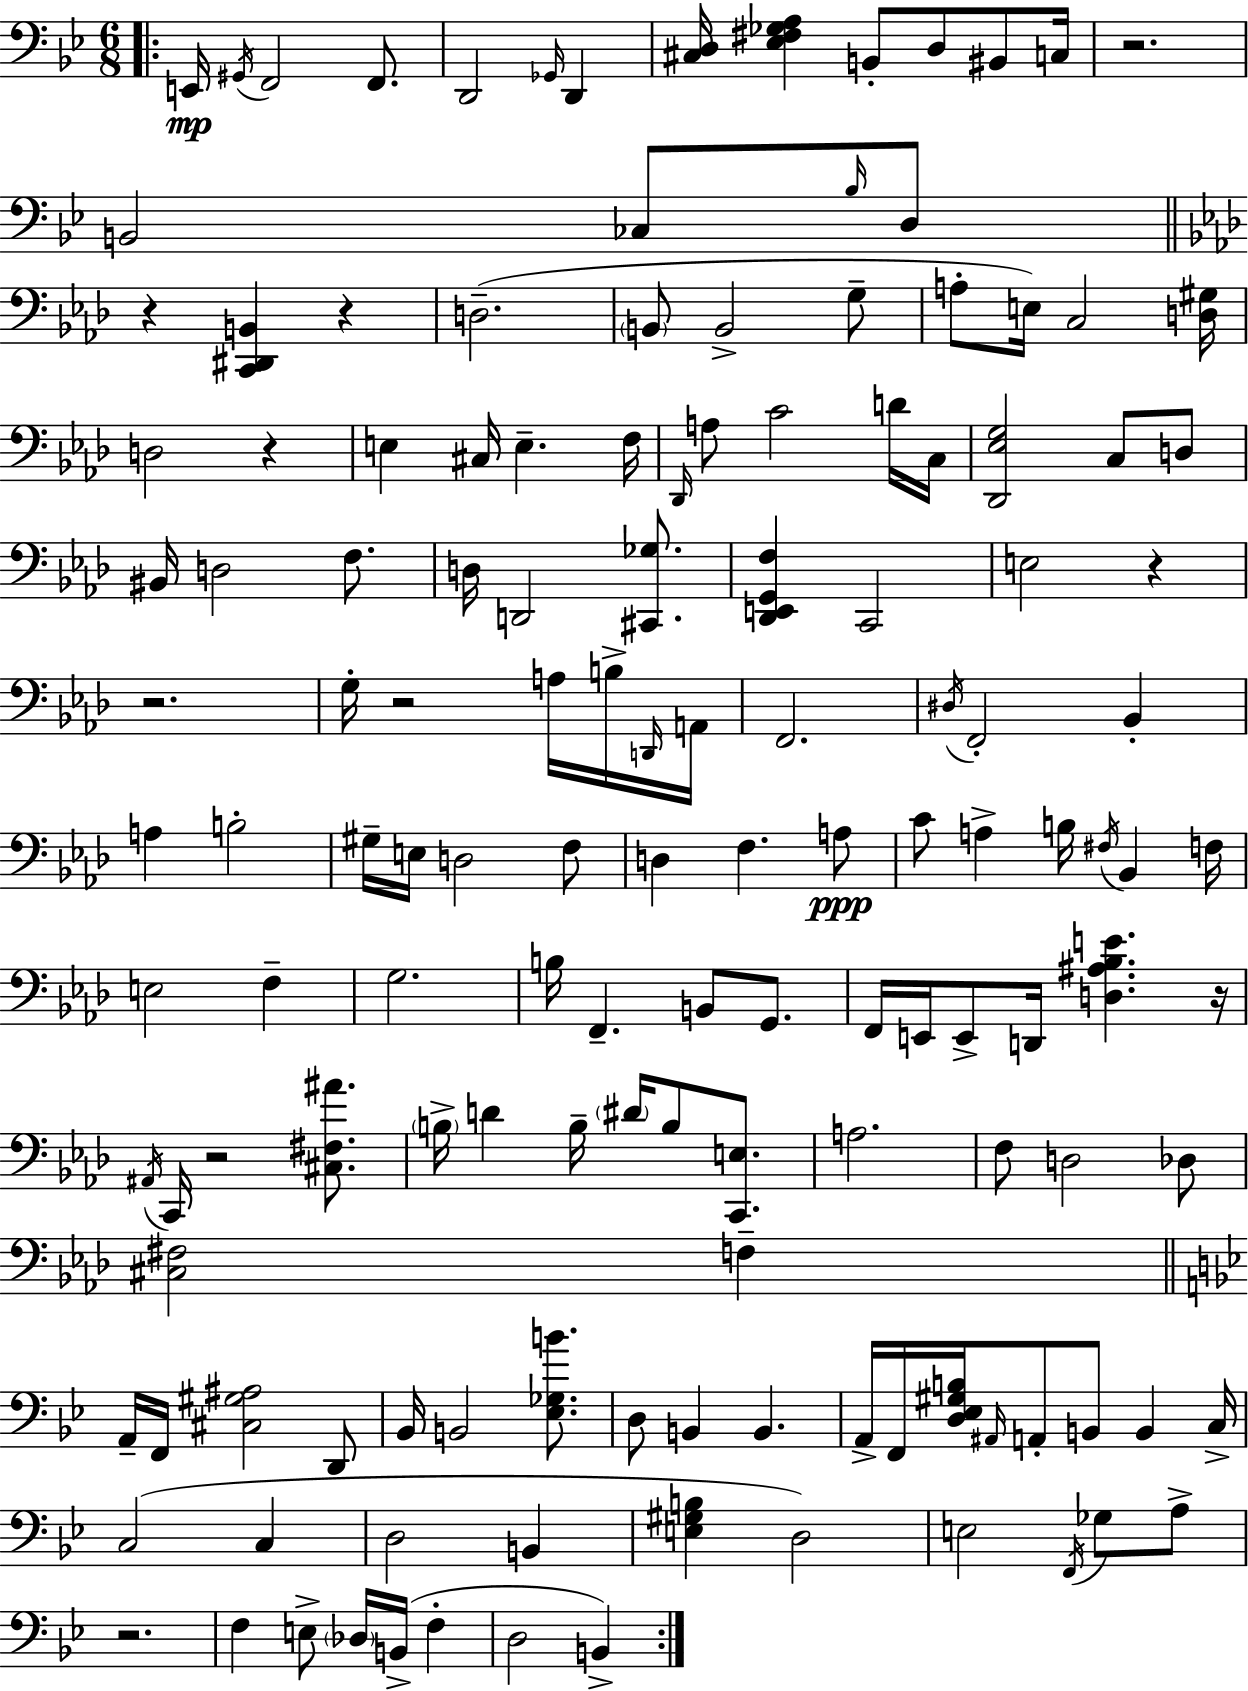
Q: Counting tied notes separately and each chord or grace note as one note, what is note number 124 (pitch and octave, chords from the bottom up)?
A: E3